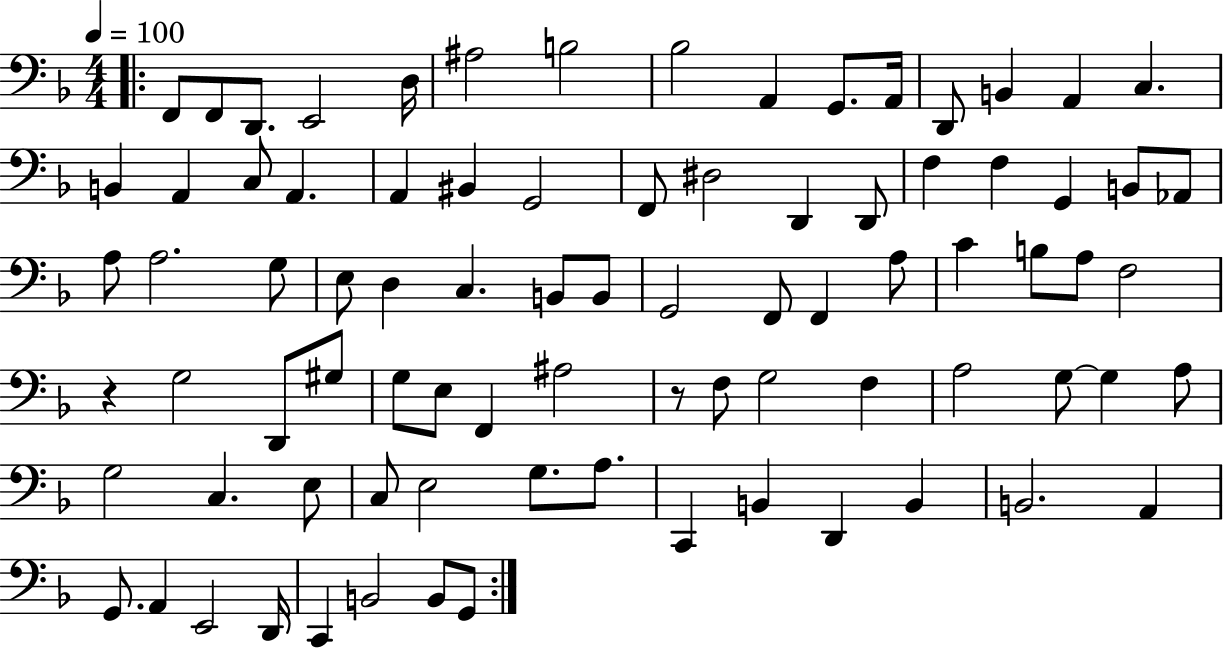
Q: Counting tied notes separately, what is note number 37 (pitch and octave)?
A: C3